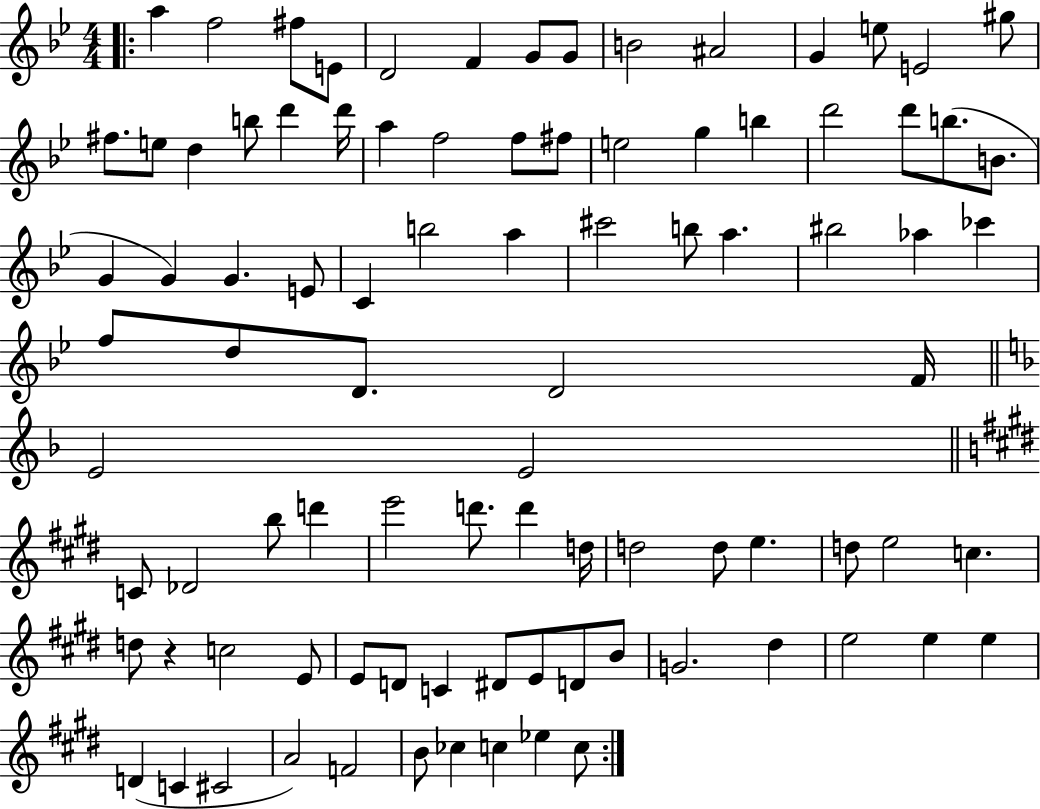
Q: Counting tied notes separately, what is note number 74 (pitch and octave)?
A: D4